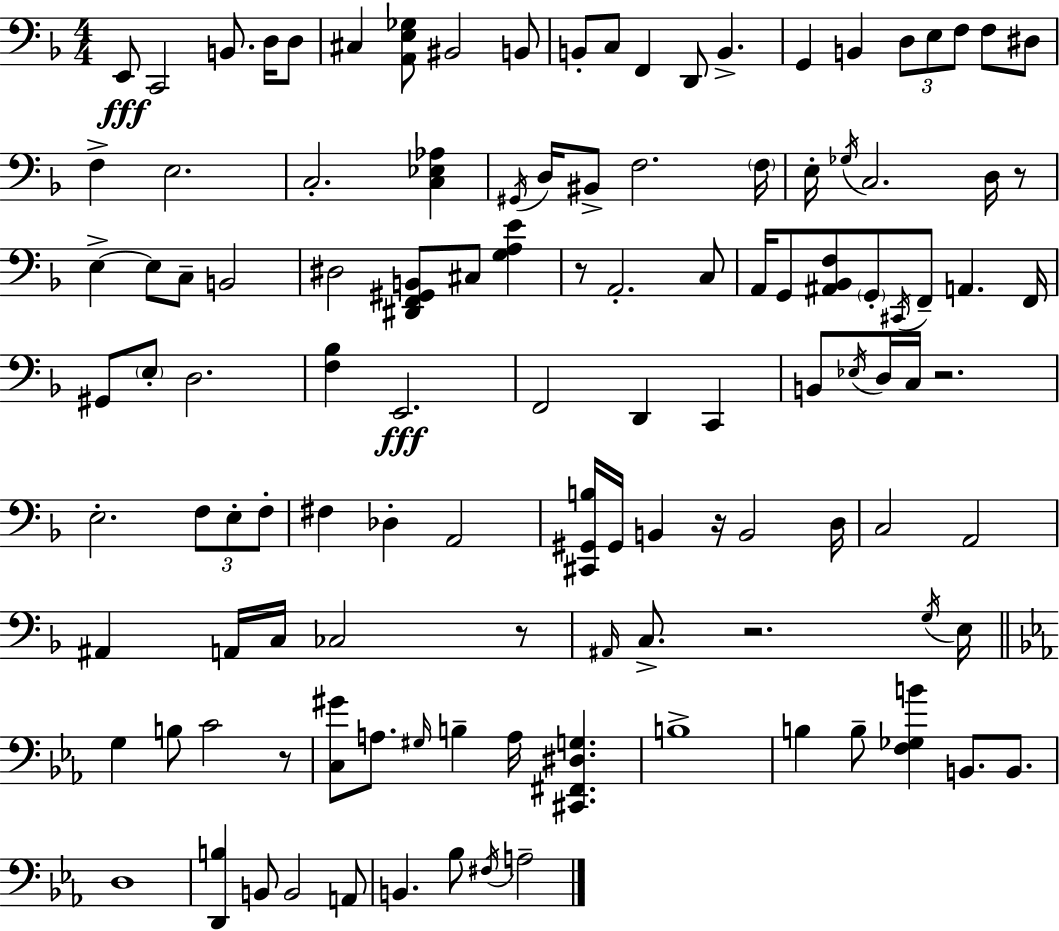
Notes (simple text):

E2/e C2/h B2/e. D3/s D3/e C#3/q [A2,E3,Gb3]/e B#2/h B2/e B2/e C3/e F2/q D2/e B2/q. G2/q B2/q 3(D3/e E3/e F3/e) F3/e D#3/e F3/q E3/h. C3/h. [C3,Eb3,Ab3]/q {G#2/s} D3/s B#2/e F3/h. F3/s E3/s {Gb3/s} C3/h. D3/s R/e E3/q E3/e C3/e B2/h D#3/h [D#2,F2,G#2,B2]/e C#3/e [G3,A3,E4]/q R/e A2/h. C3/e A2/s G2/e [A#2,Bb2,F3]/e G2/e {C#2/s} F2/e A2/q. F2/s G#2/e E3/e D3/h. [F3,Bb3]/q E2/h. F2/h D2/q C2/q B2/e {Eb3/s} D3/s C3/s R/h. E3/h. 3(F3/e E3/e F3/e) F#3/q Db3/q A2/h [C#2,G#2,B3]/s G#2/s B2/q R/s B2/h D3/s C3/h A2/h A#2/q A2/s C3/s Cb3/h R/e {A#2/s} C3/e. R/h. {G3/s} E3/s G3/q B3/e C4/h R/e [C3,G#4]/e A3/e. {G#3/s} B3/q A3/s [C#2,F#2,D#3,G3]/q. B3/w B3/q B3/e [F3,Gb3,B4]/q B2/e. B2/e. D3/w [D2,B3]/q B2/e B2/h A2/e B2/q. Bb3/e {F#3/s} A3/h